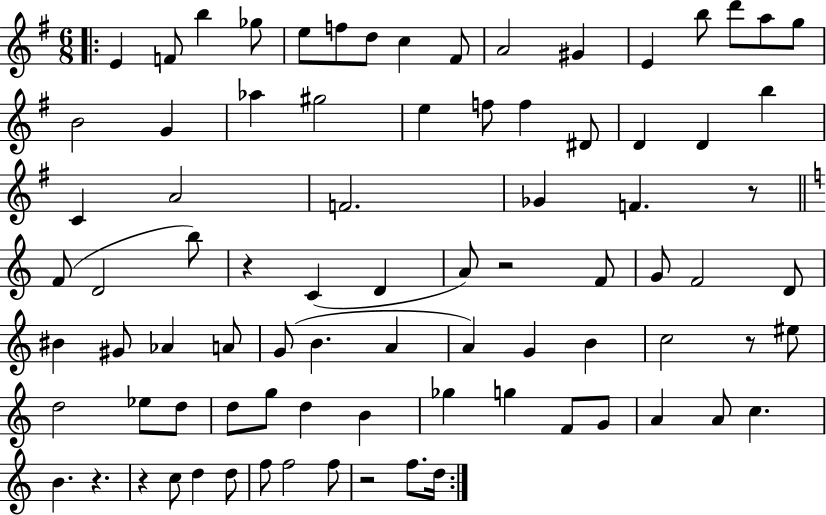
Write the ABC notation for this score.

X:1
T:
M:6/8
L:1/8
K:G
|: E2 =F b2 _g | e =f d c2 ^F | A4 ^G2 | E2 b d' a g |
B4 G2 | _a2 ^g4 | e2 =f =f2 ^D | D2 D2 b2 |
C2 A4 | =F6 | _G2 =F3 z ||
K:C
(F D4 b) | z2 (C2 D2 | A) z4 F | G F4 D |
^B2 ^G _A2 =A | (G B3 A2 | A2) G2 B2 | c4 z ^e |
d4 _e d | d g d2 B2 | _g2 =g2 F =G | A2 A c3 |
B3 z3 | z2 c d2 d | f f4 f | z4 f3/2 d/2 :|